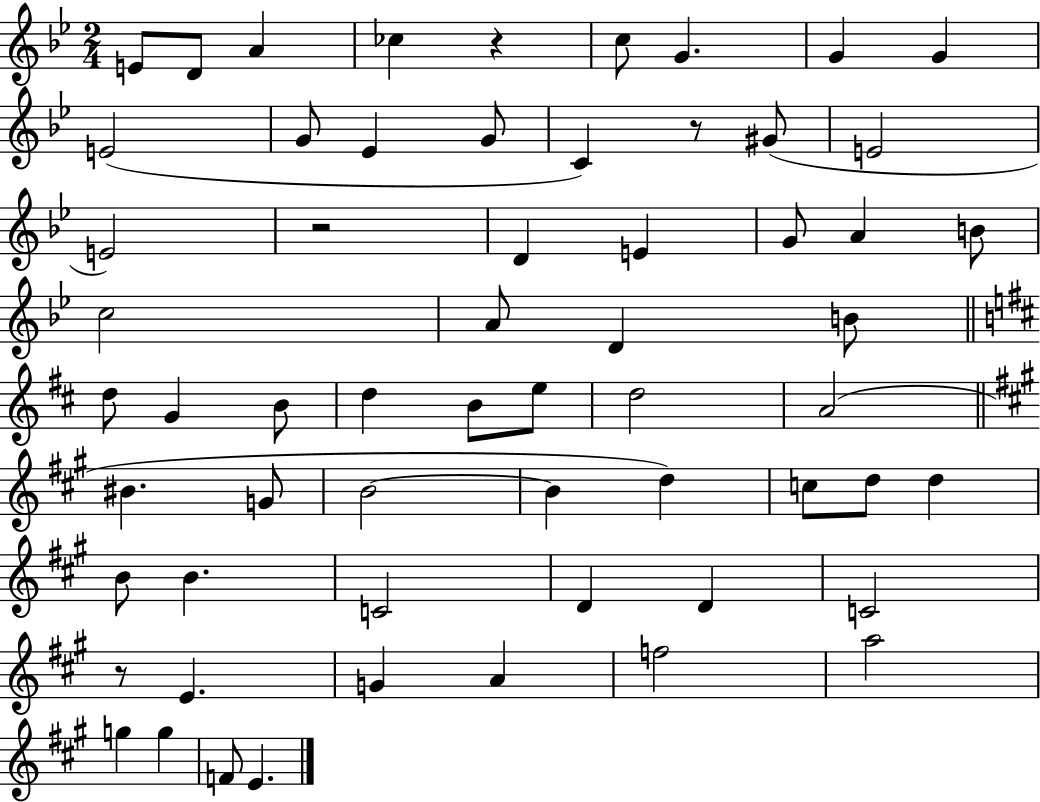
{
  \clef treble
  \numericTimeSignature
  \time 2/4
  \key bes \major
  e'8 d'8 a'4 | ces''4 r4 | c''8 g'4. | g'4 g'4 | \break e'2( | g'8 ees'4 g'8 | c'4) r8 gis'8( | e'2 | \break e'2) | r2 | d'4 e'4 | g'8 a'4 b'8 | \break c''2 | a'8 d'4 b'8 | \bar "||" \break \key d \major d''8 g'4 b'8 | d''4 b'8 e''8 | d''2 | a'2( | \break \bar "||" \break \key a \major bis'4. g'8 | b'2~ | b'4 d''4) | c''8 d''8 d''4 | \break b'8 b'4. | c'2 | d'4 d'4 | c'2 | \break r8 e'4. | g'4 a'4 | f''2 | a''2 | \break g''4 g''4 | f'8 e'4. | \bar "|."
}